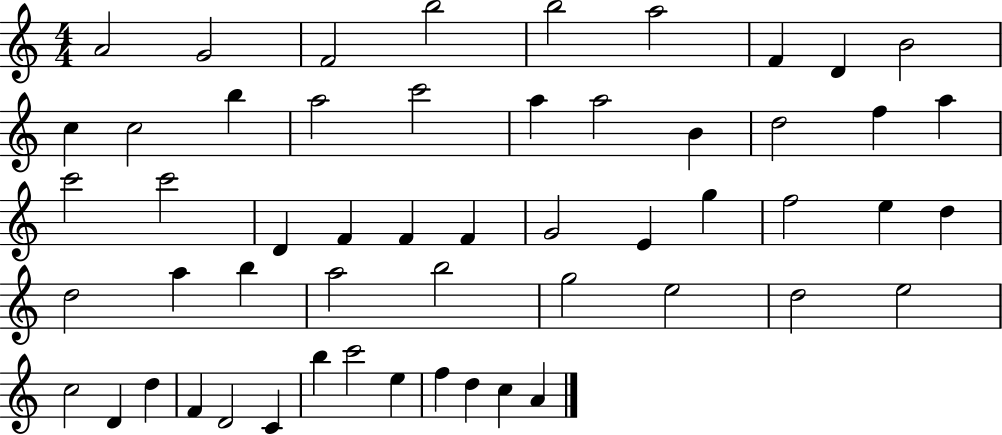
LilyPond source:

{
  \clef treble
  \numericTimeSignature
  \time 4/4
  \key c \major
  a'2 g'2 | f'2 b''2 | b''2 a''2 | f'4 d'4 b'2 | \break c''4 c''2 b''4 | a''2 c'''2 | a''4 a''2 b'4 | d''2 f''4 a''4 | \break c'''2 c'''2 | d'4 f'4 f'4 f'4 | g'2 e'4 g''4 | f''2 e''4 d''4 | \break d''2 a''4 b''4 | a''2 b''2 | g''2 e''2 | d''2 e''2 | \break c''2 d'4 d''4 | f'4 d'2 c'4 | b''4 c'''2 e''4 | f''4 d''4 c''4 a'4 | \break \bar "|."
}